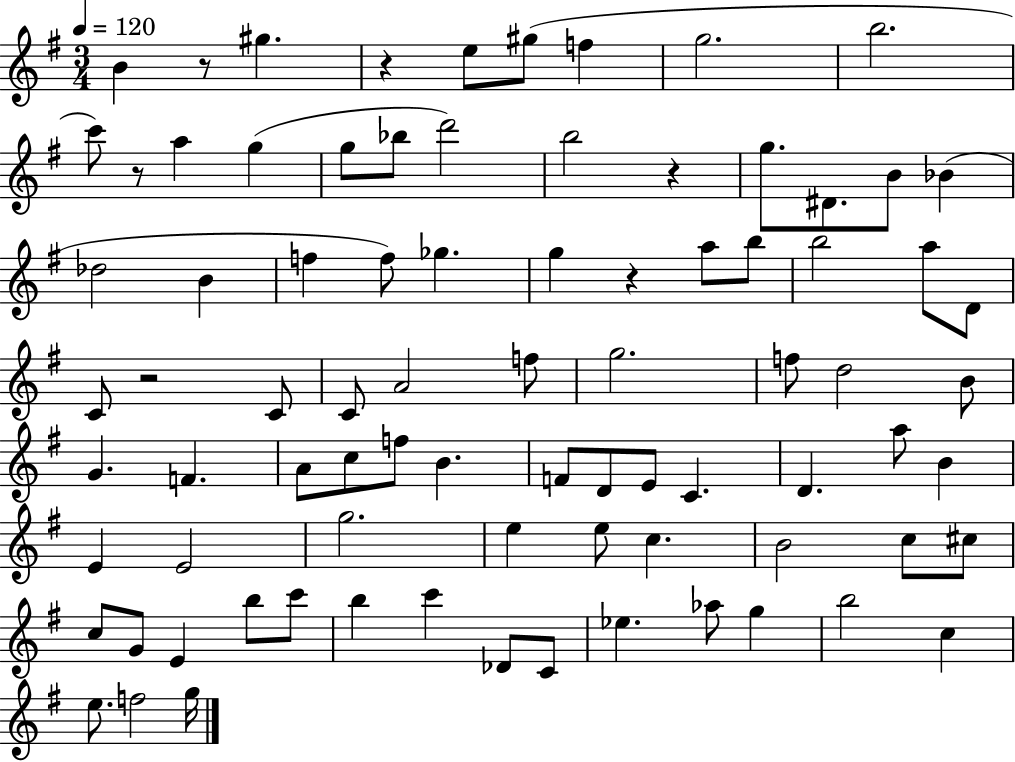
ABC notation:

X:1
T:
M:3/4
L:1/8
Q:1/4=120
K:G
B2 z ^g3 | z2 e (^g =f2 | g6 | b6 |
c') z a2 (g2 | g _b d'4) | b4 z2 | g3/2 ^D3/2 B (_B2 |
_d4 B2 | =f2 =f) _g3 | g2 z2 a b | b4 a D |
C z4 C | C A4 =f | g6 | =f d4 B |
G3 =F3 | A c =f B3 | =F D E C3 | D3 a B2 |
E2 E4 | g6 | e2 e c3 | B4 c ^c |
c G E2 b c' | b2 c'2 _D C | _e3 _a g2 | b4 c2 |
e3/2 =f4 g/2 |]